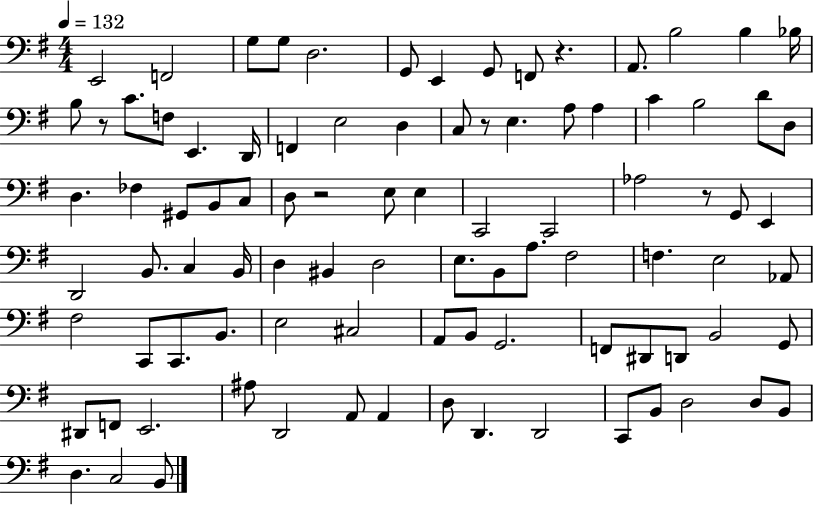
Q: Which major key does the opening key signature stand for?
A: G major